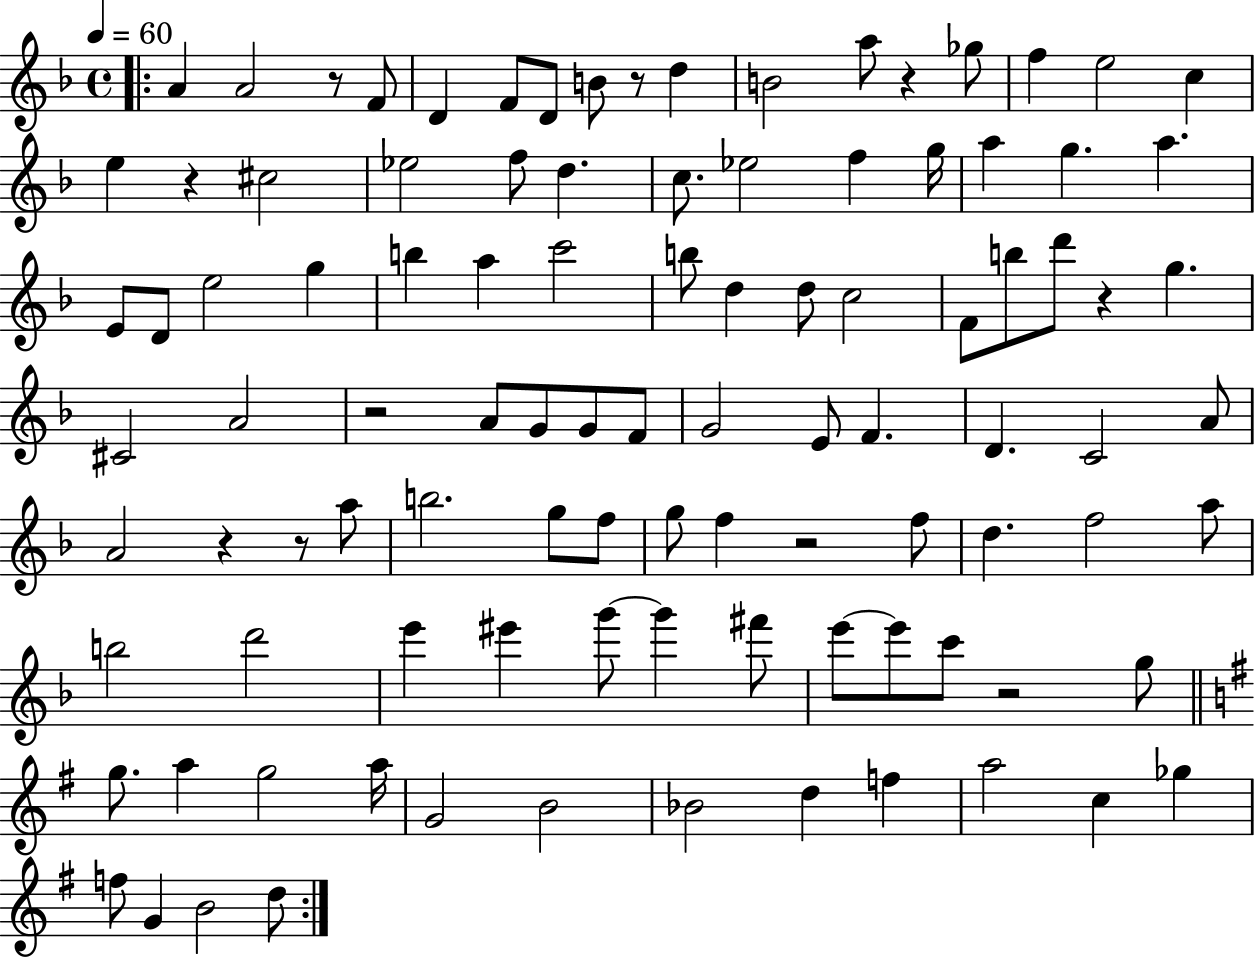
{
  \clef treble
  \time 4/4
  \defaultTimeSignature
  \key f \major
  \tempo 4 = 60
  \repeat volta 2 { \bar ".|:" a'4 a'2 r8 f'8 | d'4 f'8 d'8 b'8 r8 d''4 | b'2 a''8 r4 ges''8 | f''4 e''2 c''4 | \break e''4 r4 cis''2 | ees''2 f''8 d''4. | c''8. ees''2 f''4 g''16 | a''4 g''4. a''4. | \break e'8 d'8 e''2 g''4 | b''4 a''4 c'''2 | b''8 d''4 d''8 c''2 | f'8 b''8 d'''8 r4 g''4. | \break cis'2 a'2 | r2 a'8 g'8 g'8 f'8 | g'2 e'8 f'4. | d'4. c'2 a'8 | \break a'2 r4 r8 a''8 | b''2. g''8 f''8 | g''8 f''4 r2 f''8 | d''4. f''2 a''8 | \break b''2 d'''2 | e'''4 eis'''4 g'''8~ g'''4 fis'''8 | e'''8~ e'''8 c'''8 r2 g''8 | \bar "||" \break \key e \minor g''8. a''4 g''2 a''16 | g'2 b'2 | bes'2 d''4 f''4 | a''2 c''4 ges''4 | \break f''8 g'4 b'2 d''8 | }
}